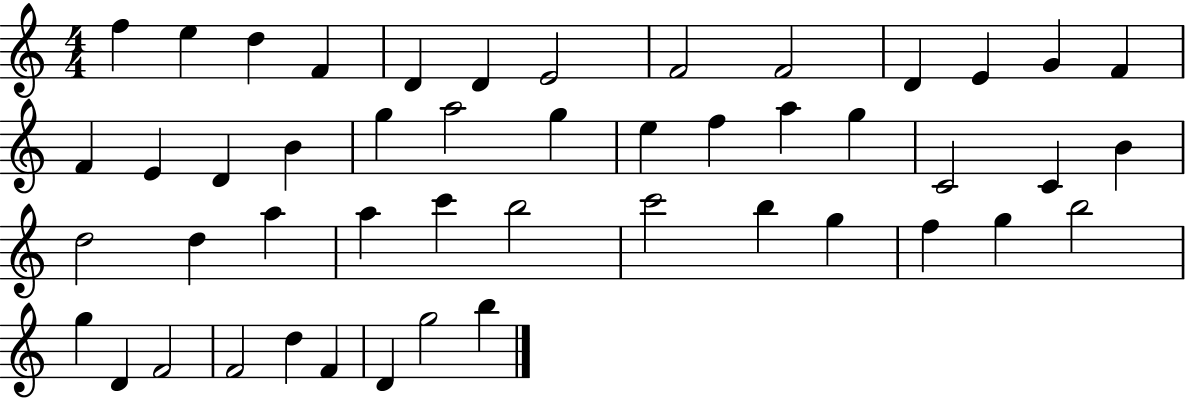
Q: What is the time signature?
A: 4/4